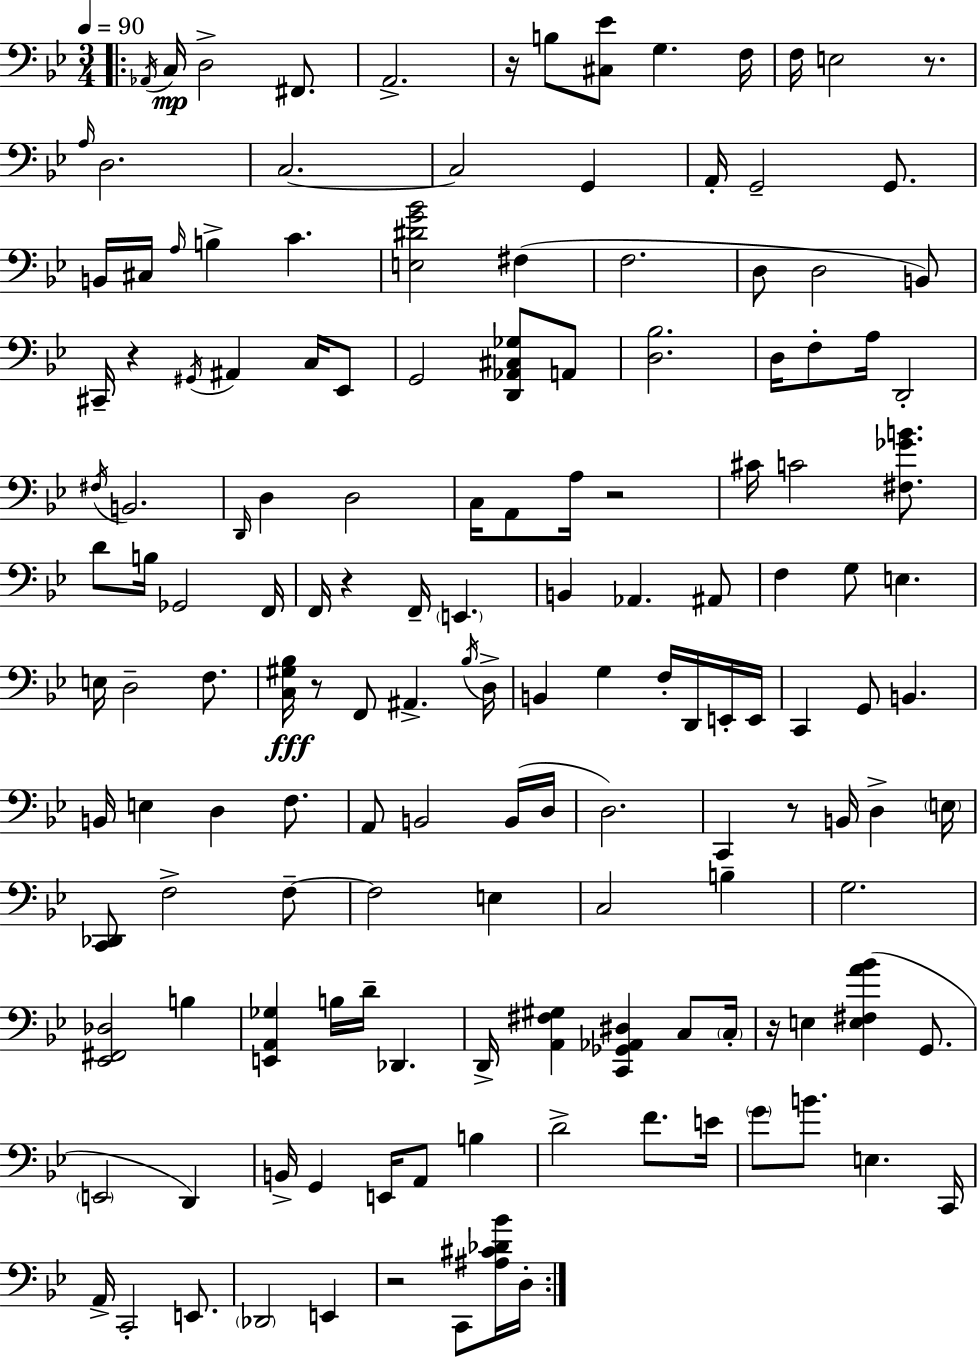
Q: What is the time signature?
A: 3/4